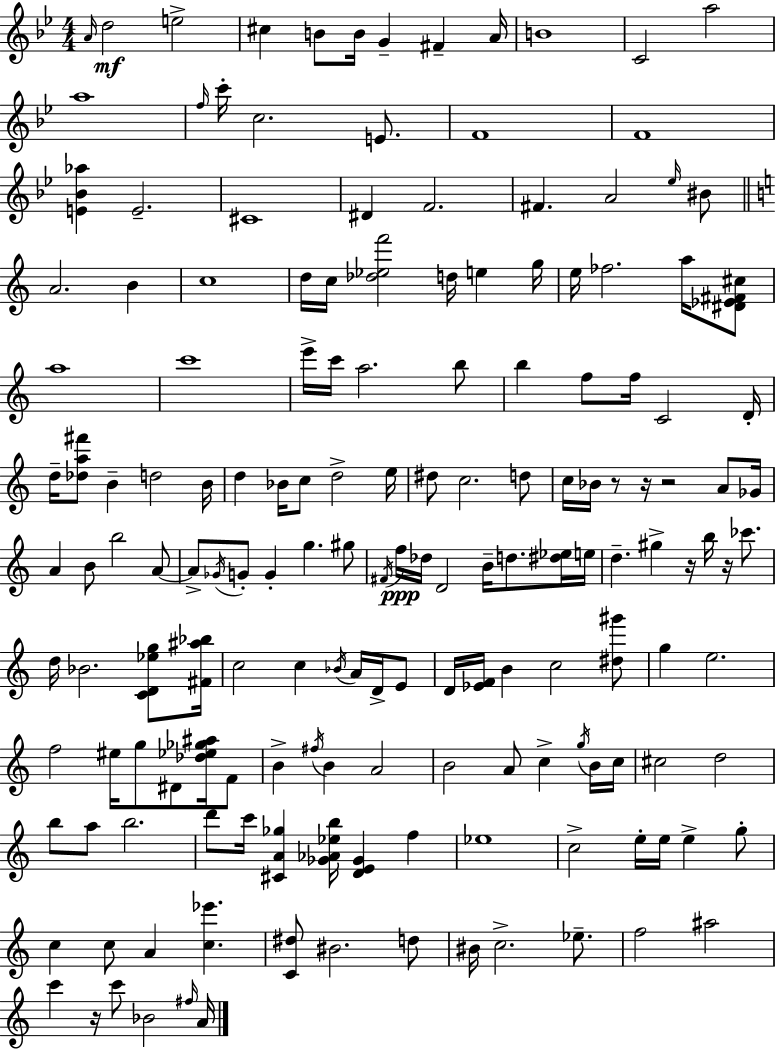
{A4/s} D5/h E5/h C#5/q B4/e B4/s G4/q F#4/q A4/s B4/w C4/h A5/h A5/w {F5/s} C6/s C5/h. E4/e. F4/w F4/w [E4,Bb4,Ab5]/q E4/h. C#4/w D#4/q F4/h. F#4/q. A4/h {Eb5/s} B#4/e A4/h. B4/q C5/w D5/s C5/s [Db5,Eb5,F6]/h D5/s E5/q G5/s E5/s Fb5/h. A5/s [D#4,Eb4,F#4,C#5]/e A5/w C6/w E6/s C6/s A5/h. B5/e B5/q F5/e F5/s C4/h D4/s D5/s [Db5,A5,F#6]/e B4/q D5/h B4/s D5/q Bb4/s C5/e D5/h E5/s D#5/e C5/h. D5/e C5/s Bb4/s R/e R/s R/h A4/e Gb4/s A4/q B4/e B5/h A4/e A4/e {Gb4/s} G4/e G4/q G5/q. G#5/e {F#4/s} F5/s Db5/s D4/h B4/s D5/e. [D#5,Eb5]/s E5/s D5/q. G#5/q R/s B5/s R/s Cb6/e. D5/s Bb4/h. [C4,D4,Eb5,G5]/e [F#4,A#5,Bb5]/s C5/h C5/q {Bb4/s} A4/s D4/s E4/e D4/s [Eb4,F4]/s B4/q C5/h [D#5,G#6]/e G5/q E5/h. F5/h E#5/s G5/e D#4/e [Db5,Eb5,Gb5,A#5]/s F4/e B4/q {F#5/s} B4/q A4/h B4/h A4/e C5/q {G5/s} B4/s C5/s C#5/h D5/h B5/e A5/e B5/h. D6/e C6/s [C#4,A4,Gb5]/q [Gb4,Ab4,Eb5,B5]/s [D4,E4,Gb4]/q F5/q Eb5/w C5/h E5/s E5/s E5/q G5/e C5/q C5/e A4/q [C5,Eb6]/q. [C4,D#5]/e B#4/h. D5/e B#4/s C5/h. Eb5/e. F5/h A#5/h C6/q R/s C6/e Bb4/h {F#5/s} A4/s